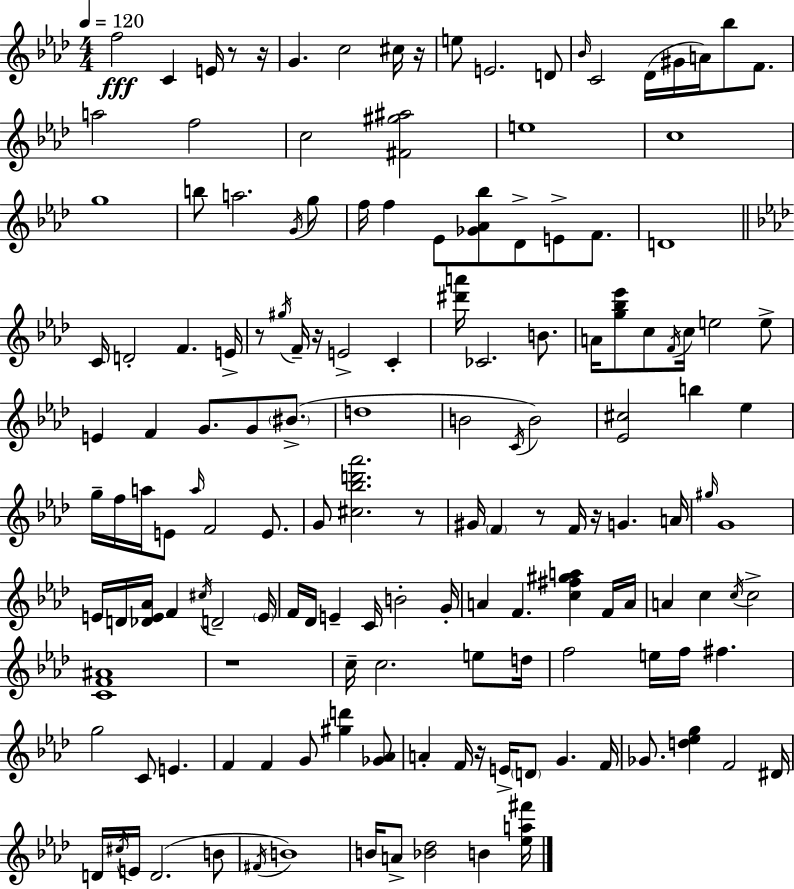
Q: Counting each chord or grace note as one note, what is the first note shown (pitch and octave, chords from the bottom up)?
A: F5